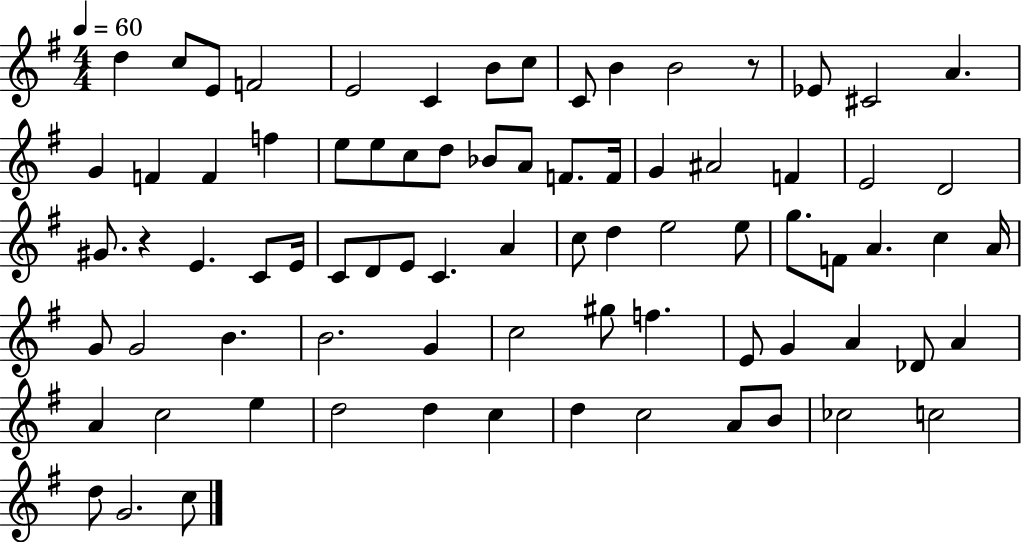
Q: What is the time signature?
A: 4/4